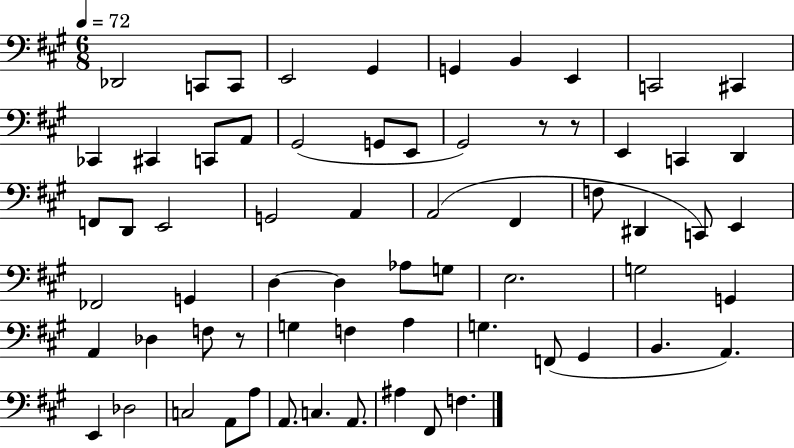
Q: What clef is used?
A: bass